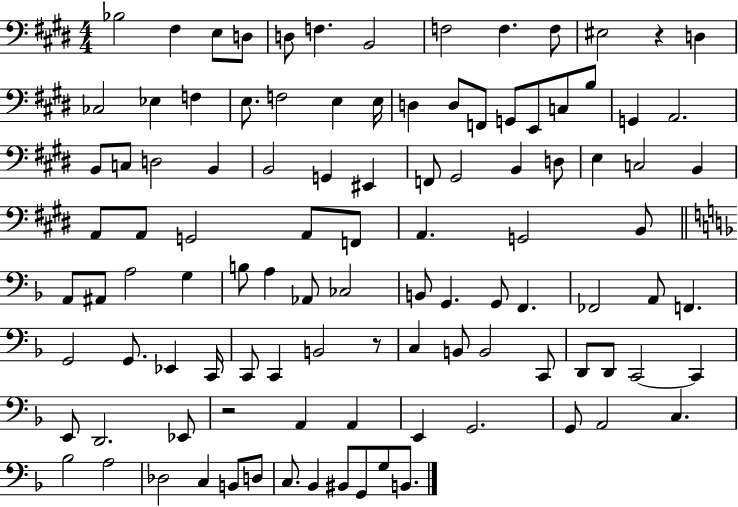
Bb3/h F#3/q E3/e D3/e D3/e F3/q. B2/h F3/h F3/q. F3/e E#3/h R/q D3/q Cb3/h Eb3/q F3/q E3/e. F3/h E3/q E3/s D3/q D3/e F2/e G2/e E2/e C3/e B3/e G2/q A2/h. B2/e C3/e D3/h B2/q B2/h G2/q E#2/q F2/e G#2/h B2/q D3/e E3/q C3/h B2/q A2/e A2/e G2/h A2/e F2/e A2/q. G2/h B2/e A2/e A#2/e A3/h G3/q B3/e A3/q Ab2/e Cb3/h B2/e G2/q. G2/e F2/q. Fb2/h A2/e F2/q. G2/h G2/e. Eb2/q C2/s C2/e C2/q B2/h R/e C3/q B2/e B2/h C2/e D2/e D2/e C2/h C2/q E2/e D2/h. Eb2/e R/h A2/q A2/q E2/q G2/h. G2/e A2/h C3/q. Bb3/h A3/h Db3/h C3/q B2/e D3/e C3/e. Bb2/q B#2/e G2/e G3/e B2/e.